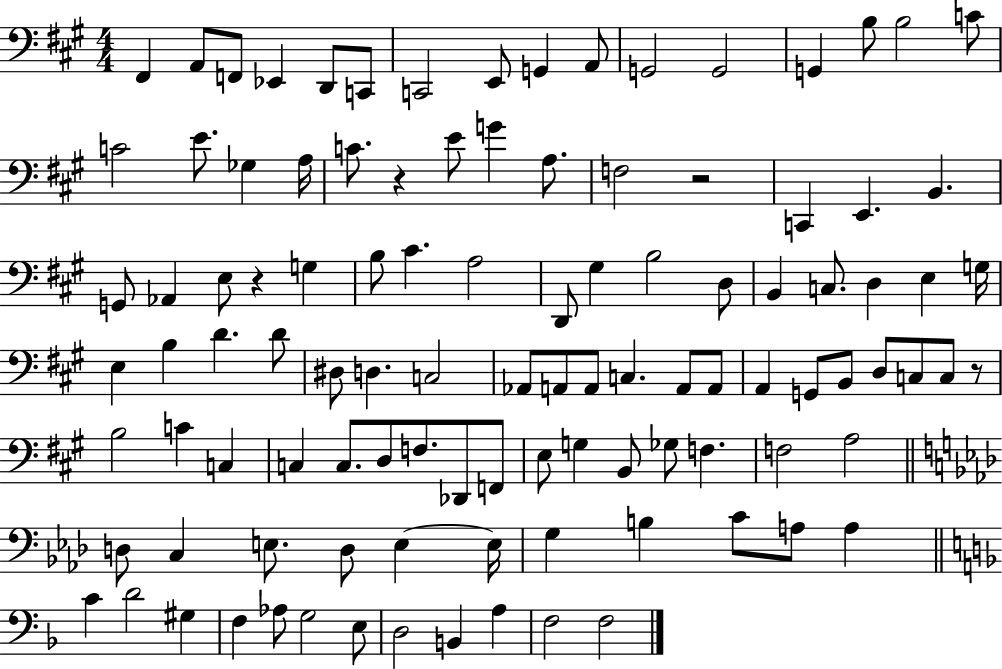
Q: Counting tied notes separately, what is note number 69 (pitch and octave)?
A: D3